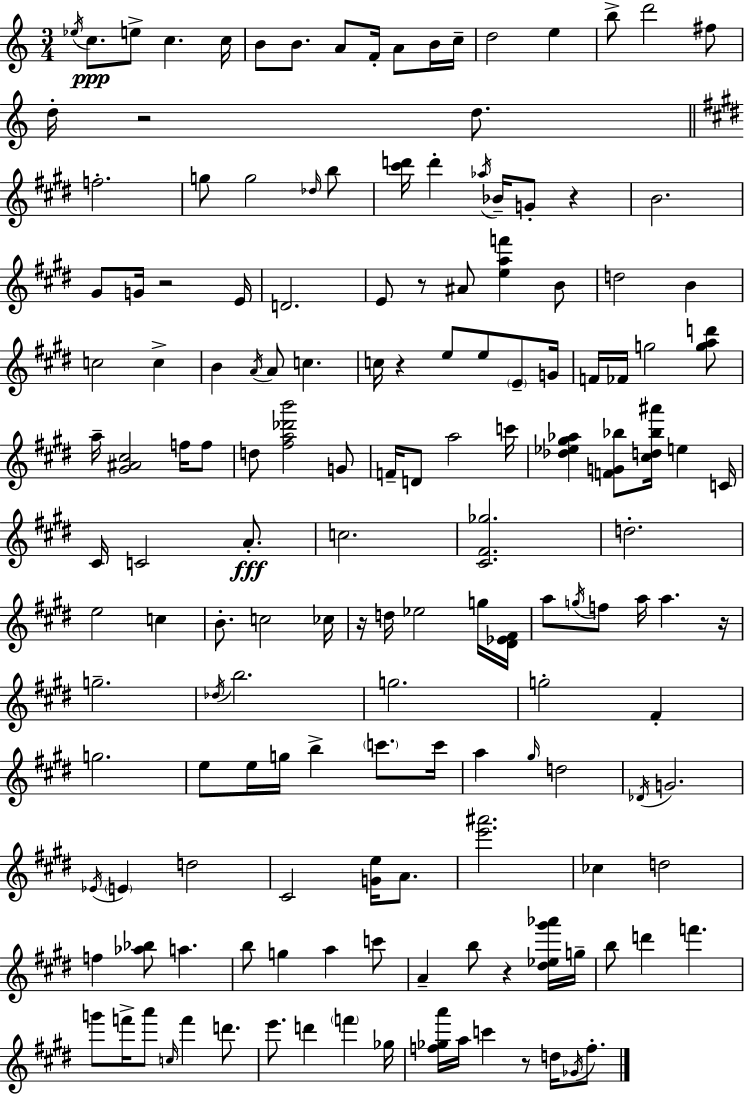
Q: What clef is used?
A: treble